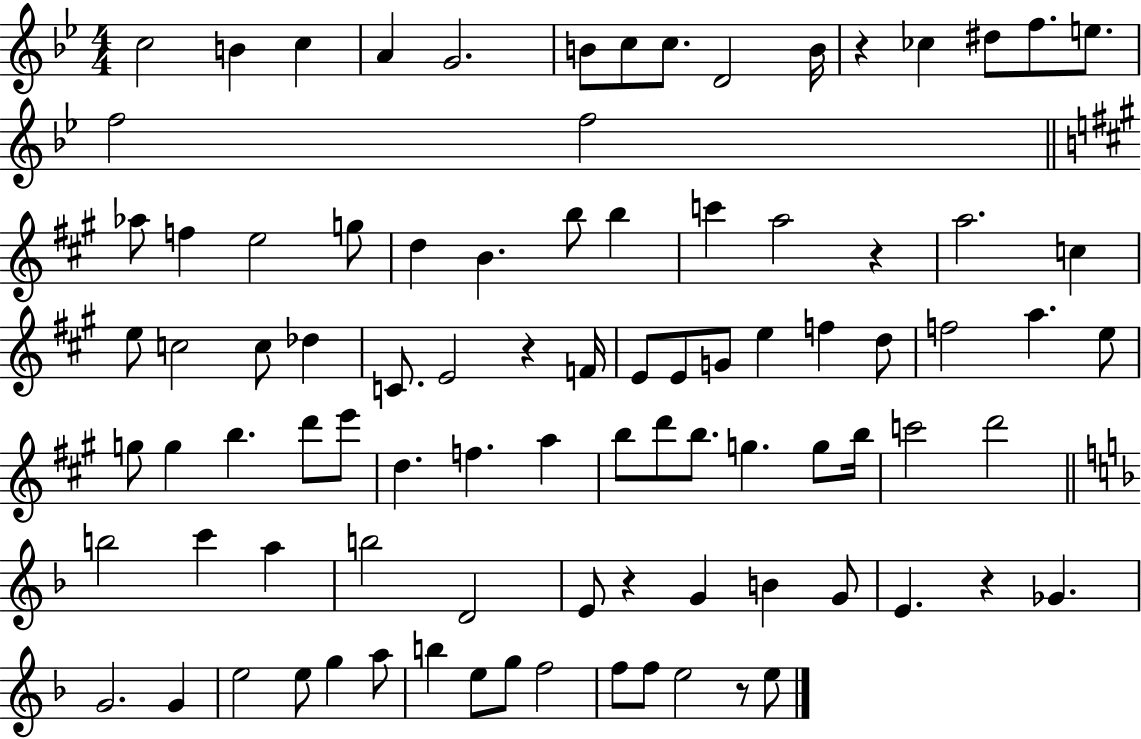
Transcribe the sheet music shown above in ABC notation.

X:1
T:
M:4/4
L:1/8
K:Bb
c4 =B2 c2 | A2 G6 | =B c c3/2 D4 =B/2 | z2 _c2 ^d f3/2 =e3/2 |
f4 f4 ||
K:A
_a =f2 e4 =g | d2 B3 b b2 | =c'2 a4 z2 | a6 =c2 |
e =c4 =c _d2 | =C3/2 E4 z2 =F/2 | E E =G e2 =f2 d | =f4 a3 e |
=g =g2 b3 d' e' | d3 =f3 a2 | b d' b3/2 =g3 =g b/2 | =c'4 d'4 ||
K:F
=b4 c'2 a2 | =b4 D4 | E z2 G2 =B2 G | E3 z2 _G3 |
G6 G2 | e4 e g2 a | =b2 e g f4 | f f e4 z e |]